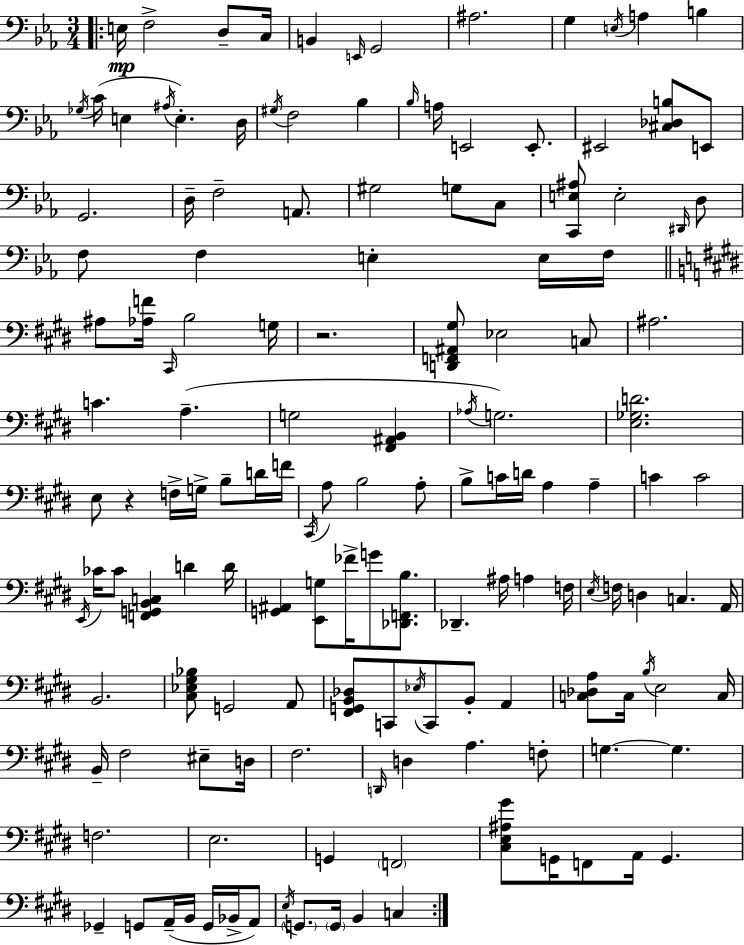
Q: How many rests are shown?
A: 2